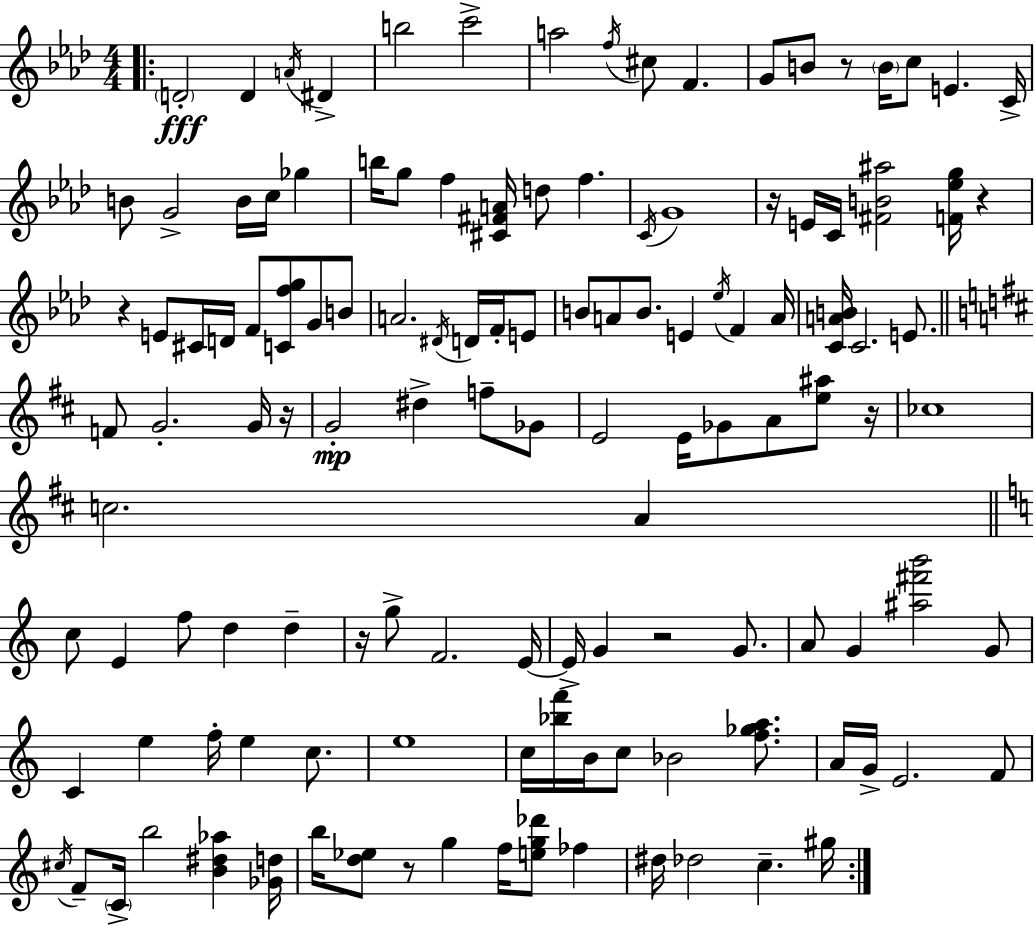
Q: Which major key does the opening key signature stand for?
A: Ab major